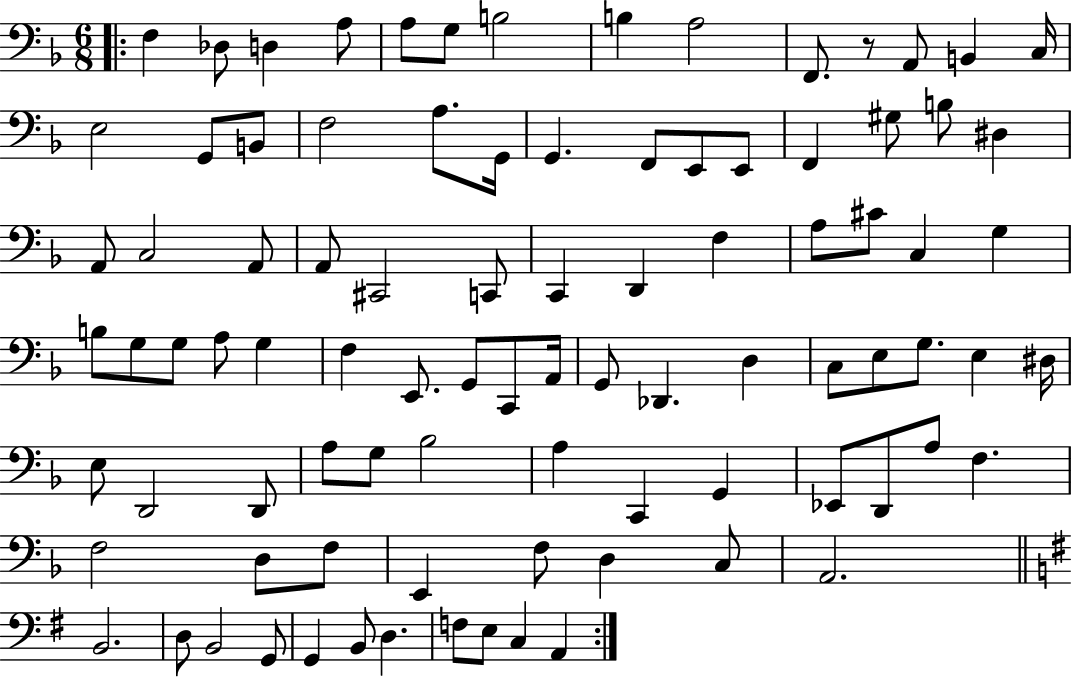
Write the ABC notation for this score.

X:1
T:
M:6/8
L:1/8
K:F clef=bass
|: F,2 _D, =D,2 A, | A, G, =B,4 | =B,2 A,4 | F,,3/2 z A,, =B,,2 C,/2 |
E,4 G,, =B,, | F,4 A,3/2 G,,/2 | G,,3 F,, E,, E,, | F,,2 ^G, =B, ^D,2 |
A,, C,4 A,, | A,, ^C,,4 =C,, | C,,2 D,,2 F,2 | A, ^C =C,2 G,2 |
=B, G, G, A, G,2 | F,2 E,,3/2 G,, C,, A,,/2 | G,, _D,,3 =D,2 | C, E, G,3/2 E,2 ^D,/2 |
E, D,,4 D,, | A, G, B,4 | A,2 C,,2 G,,2 | _E,, D,, A, F,3 |
F,4 D, F, | E,,2 F, D,2 C, | A,,6 ||
K:G clef=bass
B,,6 | D, B,,4 G,, | G,,2 B,, D,3 | =F, E, C,2 A,,2 :|